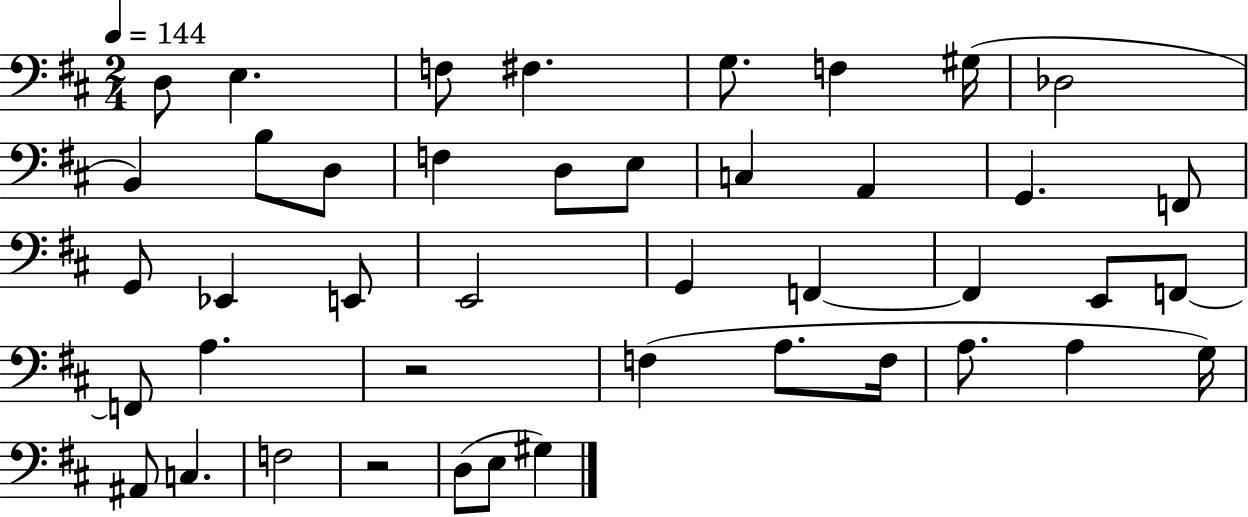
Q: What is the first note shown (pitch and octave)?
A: D3